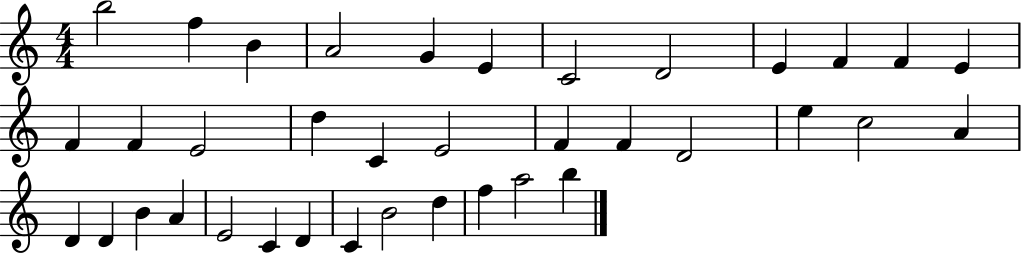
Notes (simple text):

B5/h F5/q B4/q A4/h G4/q E4/q C4/h D4/h E4/q F4/q F4/q E4/q F4/q F4/q E4/h D5/q C4/q E4/h F4/q F4/q D4/h E5/q C5/h A4/q D4/q D4/q B4/q A4/q E4/h C4/q D4/q C4/q B4/h D5/q F5/q A5/h B5/q